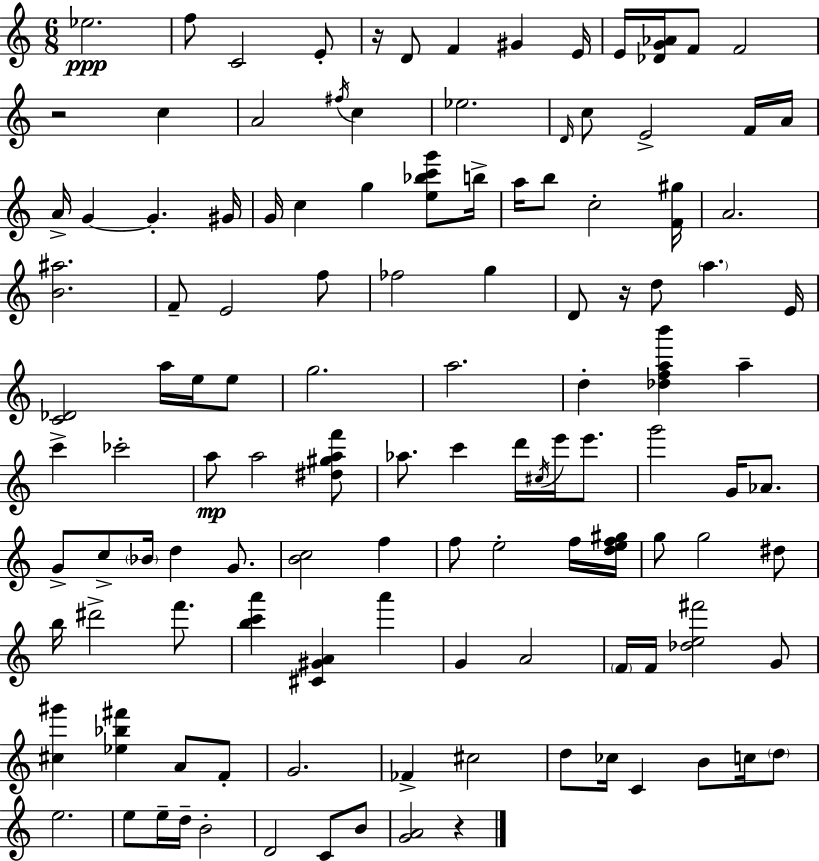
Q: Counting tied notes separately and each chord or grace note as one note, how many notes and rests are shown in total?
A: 121